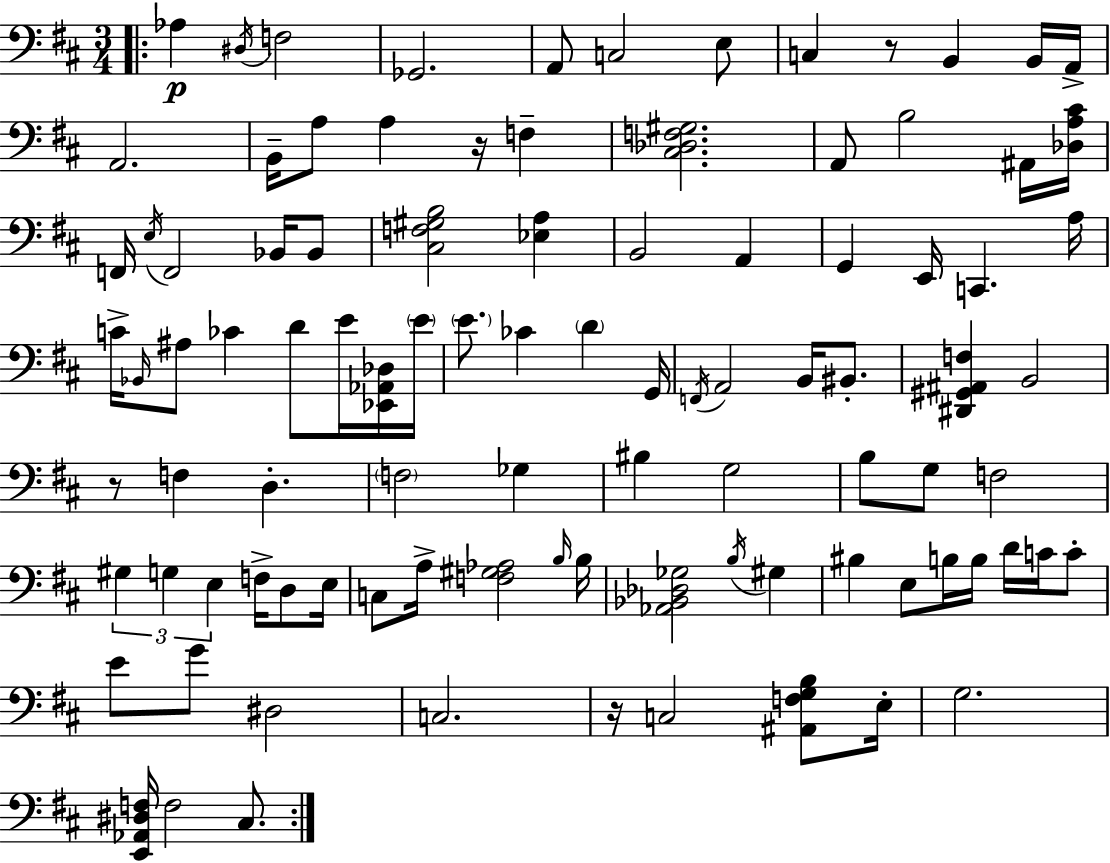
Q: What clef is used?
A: bass